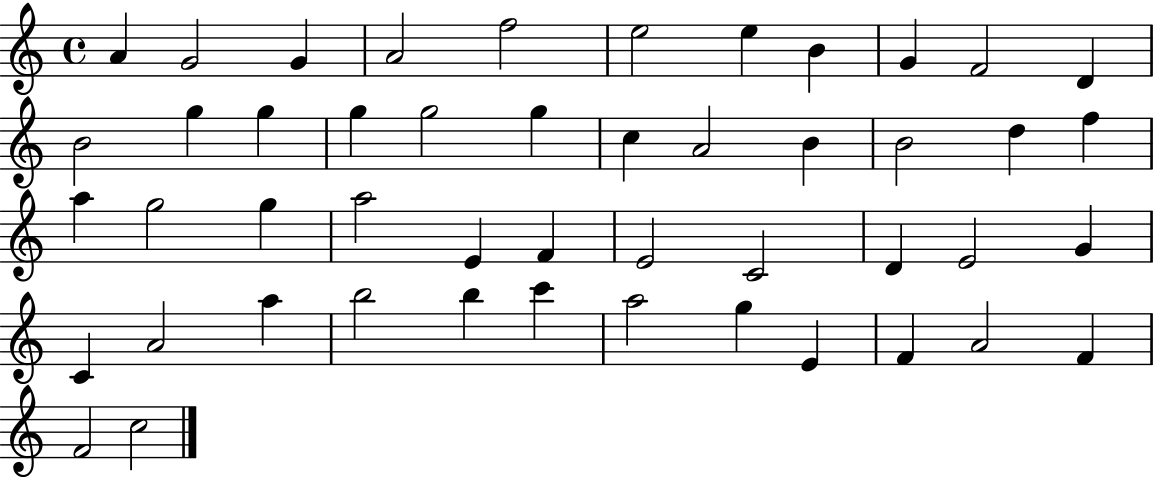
{
  \clef treble
  \time 4/4
  \defaultTimeSignature
  \key c \major
  a'4 g'2 g'4 | a'2 f''2 | e''2 e''4 b'4 | g'4 f'2 d'4 | \break b'2 g''4 g''4 | g''4 g''2 g''4 | c''4 a'2 b'4 | b'2 d''4 f''4 | \break a''4 g''2 g''4 | a''2 e'4 f'4 | e'2 c'2 | d'4 e'2 g'4 | \break c'4 a'2 a''4 | b''2 b''4 c'''4 | a''2 g''4 e'4 | f'4 a'2 f'4 | \break f'2 c''2 | \bar "|."
}